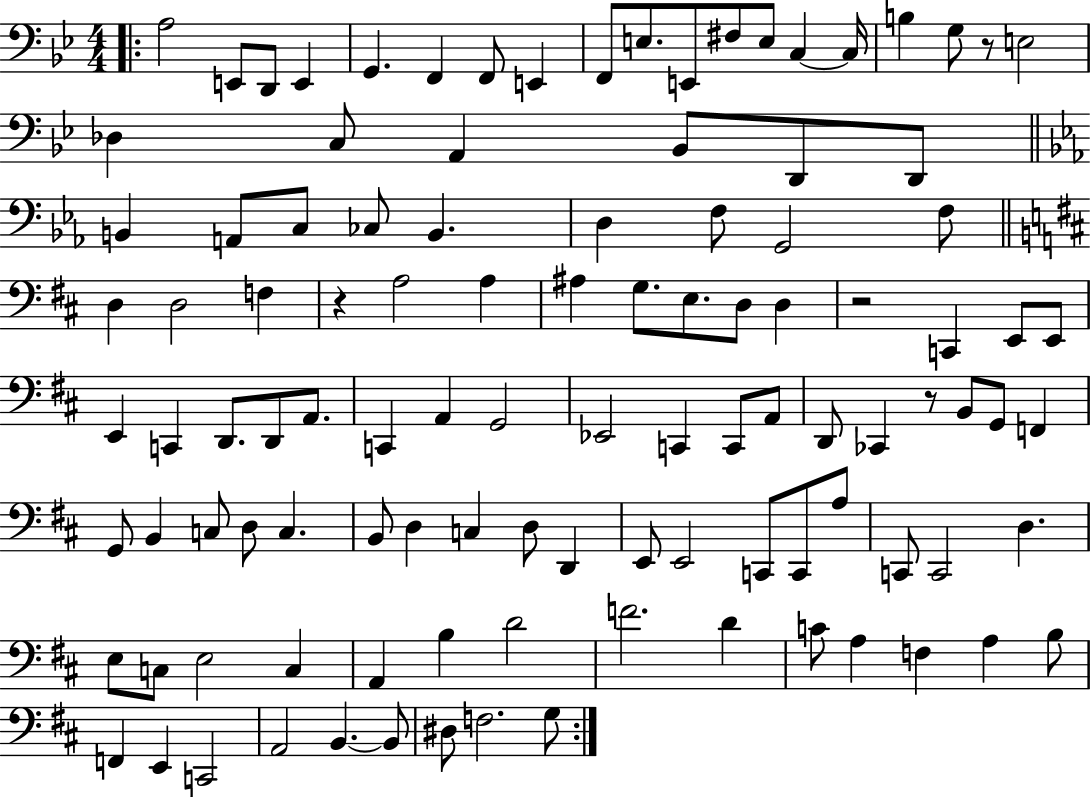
A3/h E2/e D2/e E2/q G2/q. F2/q F2/e E2/q F2/e E3/e. E2/e F#3/e E3/e C3/q C3/s B3/q G3/e R/e E3/h Db3/q C3/e A2/q Bb2/e D2/e D2/e B2/q A2/e C3/e Cb3/e B2/q. D3/q F3/e G2/h F3/e D3/q D3/h F3/q R/q A3/h A3/q A#3/q G3/e. E3/e. D3/e D3/q R/h C2/q E2/e E2/e E2/q C2/q D2/e. D2/e A2/e. C2/q A2/q G2/h Eb2/h C2/q C2/e A2/e D2/e Cb2/q R/e B2/e G2/e F2/q G2/e B2/q C3/e D3/e C3/q. B2/e D3/q C3/q D3/e D2/q E2/e E2/h C2/e C2/e A3/e C2/e C2/h D3/q. E3/e C3/e E3/h C3/q A2/q B3/q D4/h F4/h. D4/q C4/e A3/q F3/q A3/q B3/e F2/q E2/q C2/h A2/h B2/q. B2/e D#3/e F3/h. G3/e